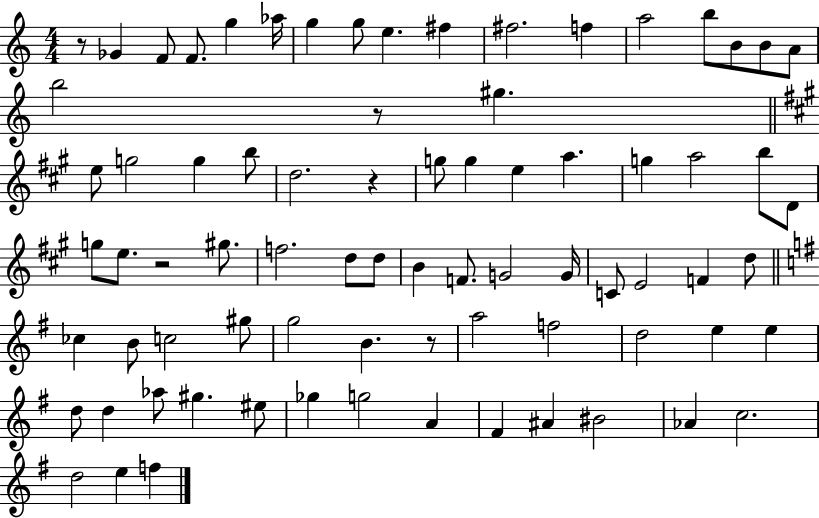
X:1
T:
M:4/4
L:1/8
K:C
z _G2 F F3/2 =g2 _a/2 | g2 g e3 ^f2 | ^f6 =f2 | a4 b B B A |
b4 z ^g3 ||
K:A
e =g4 =g2 b | d6 z2 | =g =g2 e2 a3 | =g2 a4 b D |
=g e3/2 z4 ^g3/2 | =f6 d d | B2 =F3/2 =G4 =G/2 | =C E4 =F2 d ||
K:G
_c2 B =c4 ^g | g4 B3 z | a4 =f4 | d4 e2 e2 |
d d2 _a ^g3 ^e | _g2 =g4 A2 | F2 ^A2 ^B4 | _A2 c6 |
d4 e2 =f2 |]